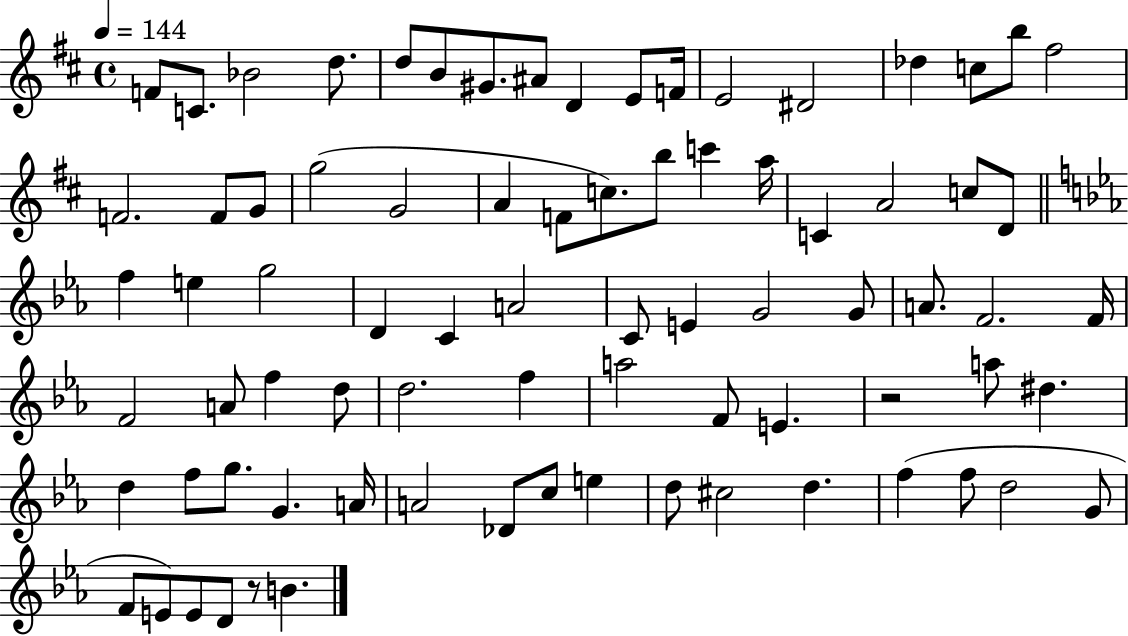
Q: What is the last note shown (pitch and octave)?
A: B4